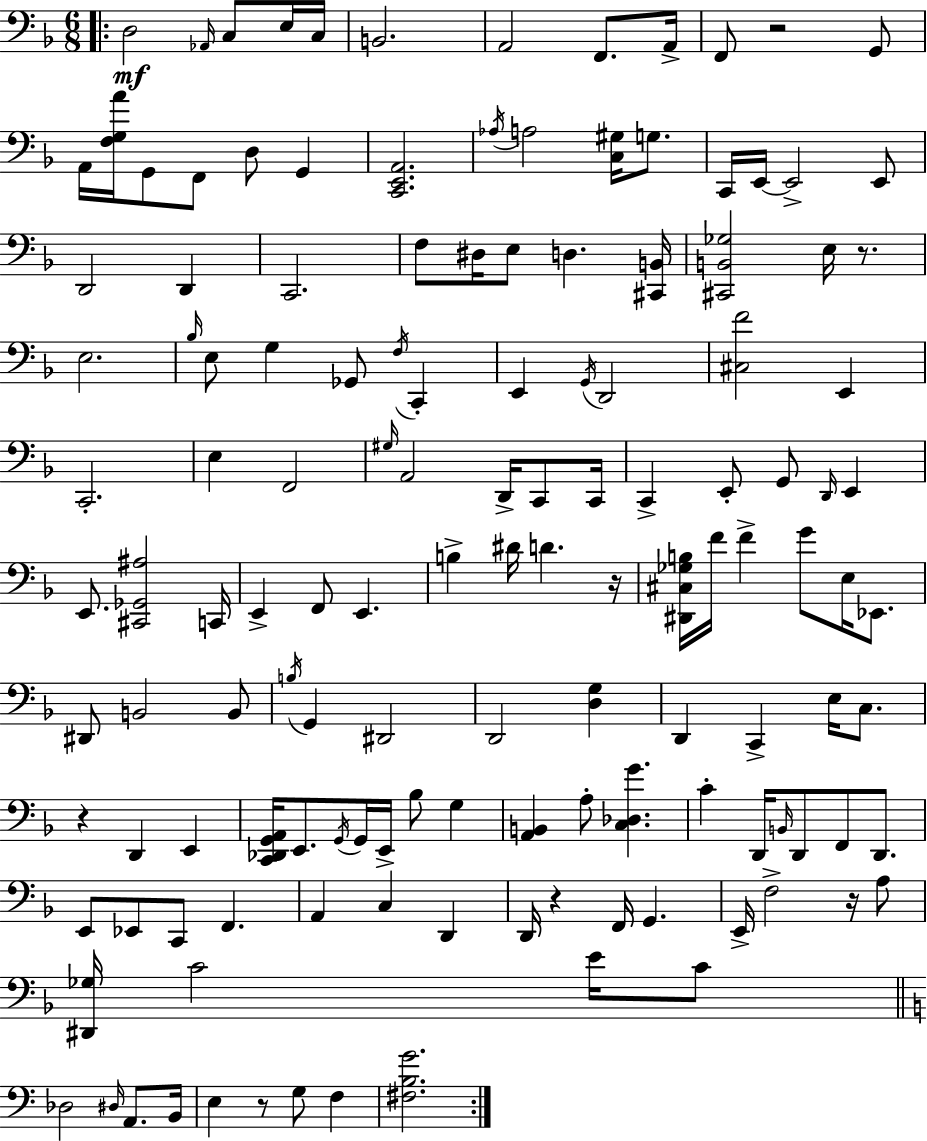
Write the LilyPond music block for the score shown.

{
  \clef bass
  \numericTimeSignature
  \time 6/8
  \key d \minor
  \repeat volta 2 { \bar ".|:" d2\mf \grace { aes,16 } c8 e16 c16 | b,2. | a,2 f,8. a,16-> | f,8 r2 g,8 | \break a,16 <f g a'>16 g,8 f,8 d8 g,4 | <c, e, a,>2. | \acciaccatura { aes16 } a2 <c gis>16 g8. | c,16 e,16~ e,2-> e,8 | \break d,2 d,4 | c,2. | f8 dis16 e8 d4. <cis, b,>16 | <cis, b, ges>2 e16 r8. | \break e2. | \grace { bes16 } e8 g4 ges,8 \acciaccatura { f16 } c,4-. | e,4 \acciaccatura { g,16 } d,2 | <cis f'>2 e,4 | \break c,2.-. | e4 f,2 | \grace { gis16 } a,2 d,16-> c,8 c,16 | c,4-> e,8-. g,8 \grace { d,16 } e,4 | \break e,8. <cis, ges, ais>2 c,16 | e,4-> f,8 e,4. | b4-> dis'16 d'4. r16 | <dis, cis ges b>16 f'16 f'4-> g'8 e16 ees,8. | \break dis,8 b,2 b,8 | \acciaccatura { b16 } g,4 dis,2 | d,2 <d g>4 | d,4 c,4-> e16 c8. | \break r4 d,4 e,4 | <c, des, g, a,>16 e,8. \acciaccatura { g,16 } g,16 e,16-> bes8 g4 | <a, b,>4 a8-. <c des g'>4. | c'4-. d,16 \grace { b,16 } d,8 f,8 d,8. | \break e,8 ees,8 c,8 f,4. | a,4 c4 d,4 | d,16 r4 f,16 g,4. | e,16-> f2-> r16 a8 | \break <dis, ges>16 c'2 e'16 c'8 | \bar "||" \break \key c \major des2 \grace { dis16 } a,8. b,16 | e4 r8 g8 f4 | <fis b g'>2. | }
}